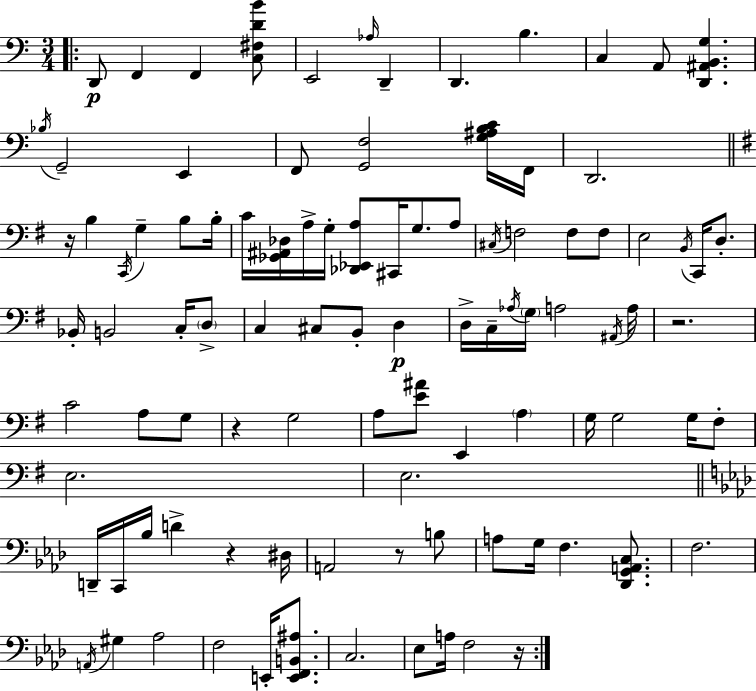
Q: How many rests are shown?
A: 6